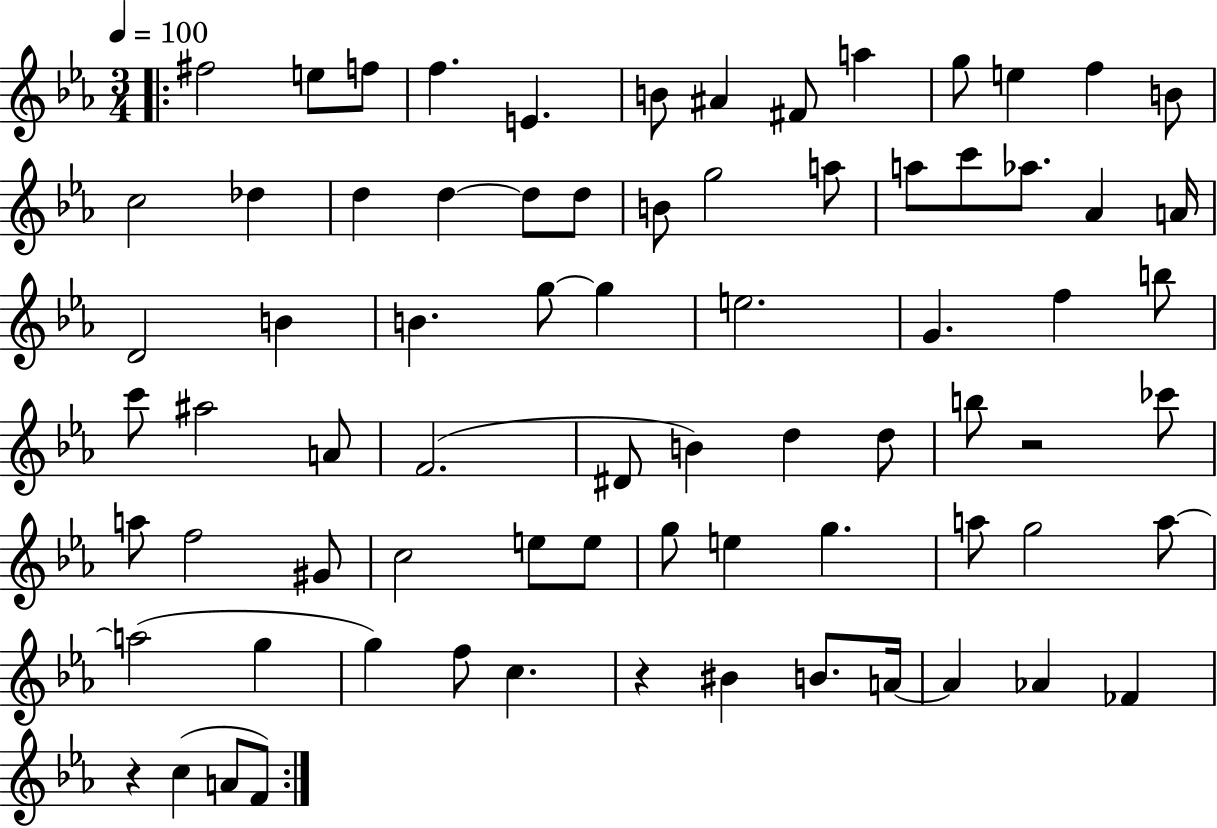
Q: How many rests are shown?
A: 3